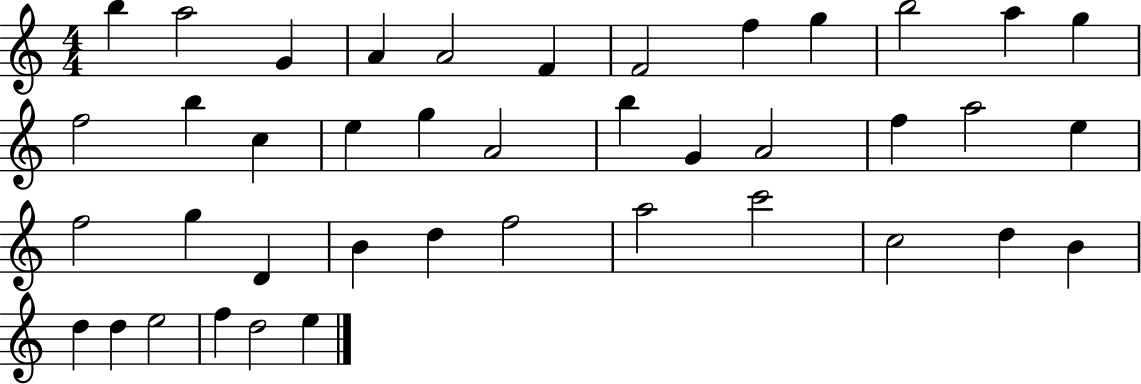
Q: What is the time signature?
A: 4/4